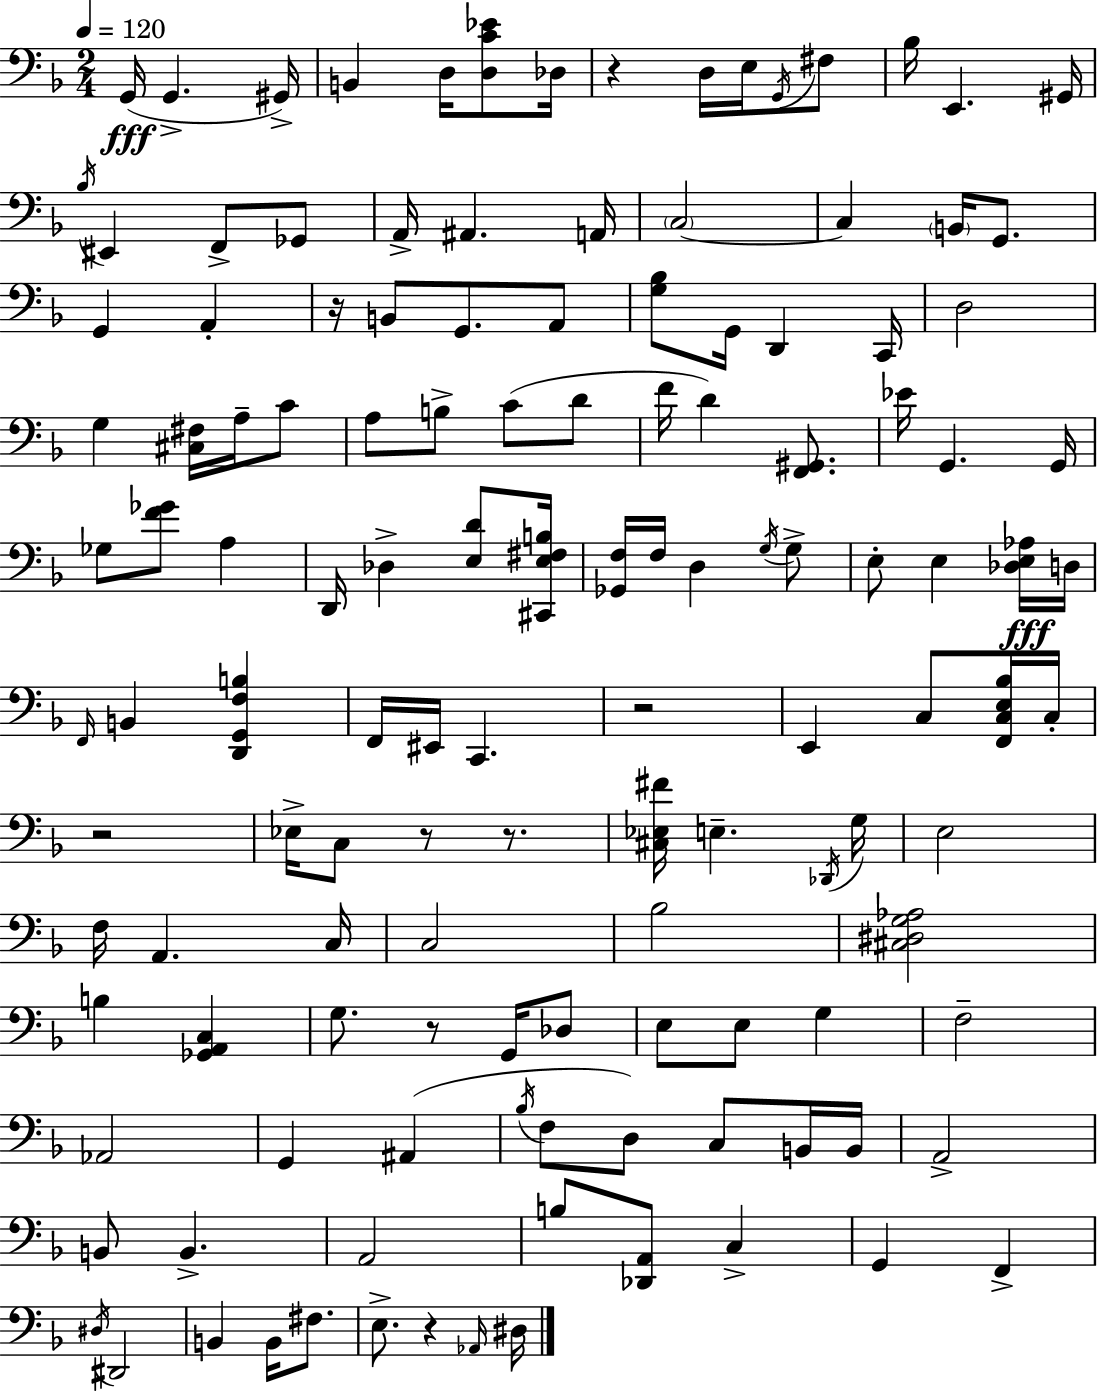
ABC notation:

X:1
T:
M:2/4
L:1/8
Q:1/4=120
K:F clef=bass
(!fff!G,,/2 !accent!G,,3 !accent!^G,,/2) | =B,,2 D,/2 [D,C_E] _D,/2 | z2 D,/2 E,/2 {/G,,/2} ^F, | B,/2 E,,3 ^G,,/2 |
{/B,/2} ^E,,2 !accent!F,, _G,, | !accent!A,,/2 ^A,,3 =A,,/2 | C,4- | C,2 =B,,/2 G,,3/2 |
G,,2 .A,,2 | z/2 =B,, G,,3/2 A,, | [G,B,] G,,/2 D,,2 C,,/2 | D,4 |
G,2 [^C,^F,]/2 !tenuto!A,/2 =C | A, !accent!=B, (C D | F/2 D2) [F,,^G,,]3/2 | _E/2 G,,3 G,,/2 |
_G, [F_G] A,2 | D,,/2 !accent!_D,2 [E,=D] [^C,,E,^F,=B,]/2 | [_G,,F,]/2 F,/2 D,2 {/=G,/2} !accent!=G, | .E, E,2 !fff![_D,E,_A,]/2 =D,/2 |
{F,,/2} =B,,2 [D,,G,,F,=B,]2 | F,,/2 ^E,,/2 C,,3 | z4 | E,,2 C, [F,,C,E,B,]/2 .C,/2 |
z4 | !accent!_E,/2 C, z z3/2 | [^C,_E,^F]/2 !tenuto!=E,3 {/_D,,/2} G,/2 | E,4 |
F,/2 A,,3 C,/2 | C,4 | B,4 | [^C,^D,G,_A,]4 |
=B,2 [_G,,A,,C,]2 | G,3/2 z G,,/2 _D, | E, E, G,2 | !tenuto!F,4 |
_A,,4 | G,,2 (^A,,2 | {/B,/2} F, D,) C, =B,,/2 =B,,/2 | !accent!A,,4 |
=B,, !accent!=B,,3 | A,,4 | =B, [_D,,A,,] !accent!C,2 | G,,2 !accent!F,,2 |
{/^D,/2} ^D,,4 | =B,,2 =B,,/2 ^F,3/2 | !accent!E,3/2 z2 {_A,,/2} ^D,/2 |]